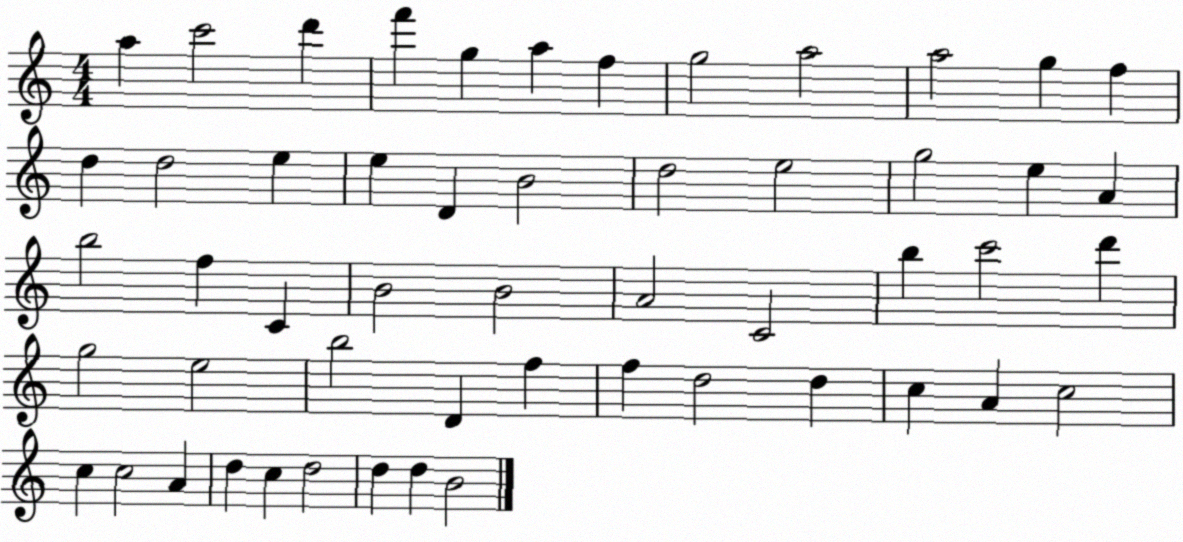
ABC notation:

X:1
T:
M:4/4
L:1/8
K:C
a2 c'4 d'2 | f'2 g2 a2 f2 | g4 a4 | a4 g2 f2 |
d2 d4 e2 | e2 D2 B4 | d4 e4 | g4 e2 A2 |
b4 f2 C2 | B4 B4 | A4 C4 | b2 c'4 d'2 |
g4 e4 | b4 D2 f2 | f2 d4 d2 | c2 A2 c4 |
c2 c4 A2 | d2 c2 d4 | d2 d2 B4 |]